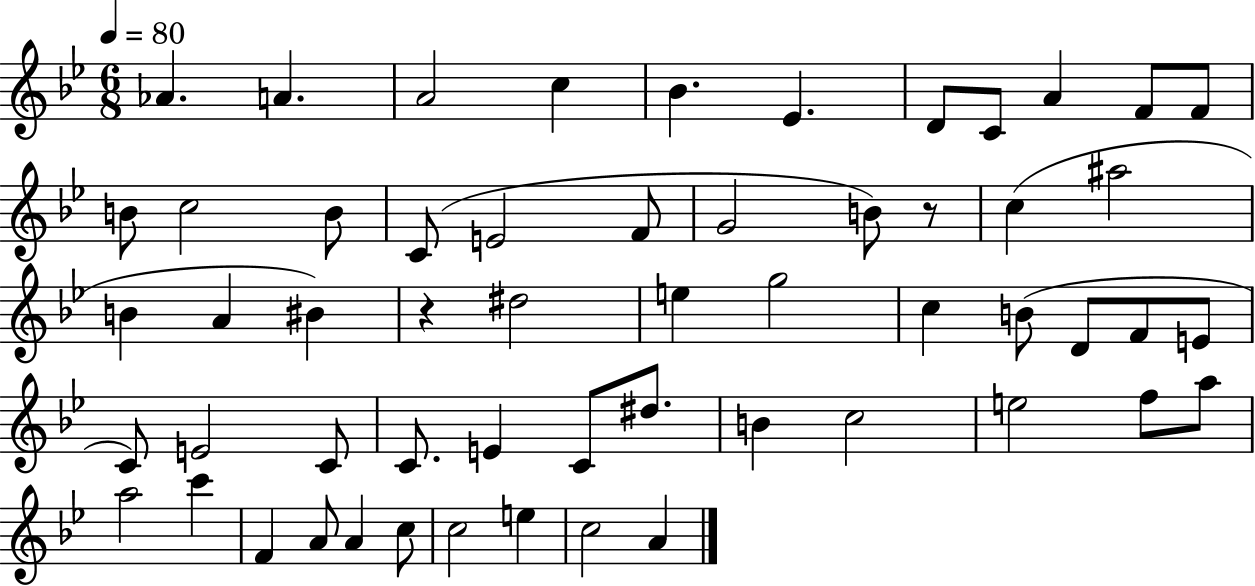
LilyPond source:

{
  \clef treble
  \numericTimeSignature
  \time 6/8
  \key bes \major
  \tempo 4 = 80
  aes'4. a'4. | a'2 c''4 | bes'4. ees'4. | d'8 c'8 a'4 f'8 f'8 | \break b'8 c''2 b'8 | c'8( e'2 f'8 | g'2 b'8) r8 | c''4( ais''2 | \break b'4 a'4 bis'4) | r4 dis''2 | e''4 g''2 | c''4 b'8( d'8 f'8 e'8 | \break c'8) e'2 c'8 | c'8. e'4 c'8 dis''8. | b'4 c''2 | e''2 f''8 a''8 | \break a''2 c'''4 | f'4 a'8 a'4 c''8 | c''2 e''4 | c''2 a'4 | \break \bar "|."
}